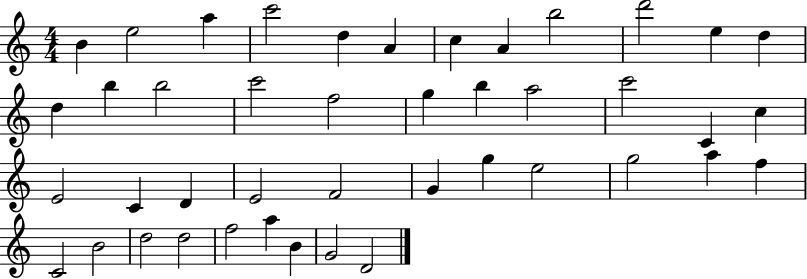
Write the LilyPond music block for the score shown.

{
  \clef treble
  \numericTimeSignature
  \time 4/4
  \key c \major
  b'4 e''2 a''4 | c'''2 d''4 a'4 | c''4 a'4 b''2 | d'''2 e''4 d''4 | \break d''4 b''4 b''2 | c'''2 f''2 | g''4 b''4 a''2 | c'''2 c'4 c''4 | \break e'2 c'4 d'4 | e'2 f'2 | g'4 g''4 e''2 | g''2 a''4 f''4 | \break c'2 b'2 | d''2 d''2 | f''2 a''4 b'4 | g'2 d'2 | \break \bar "|."
}